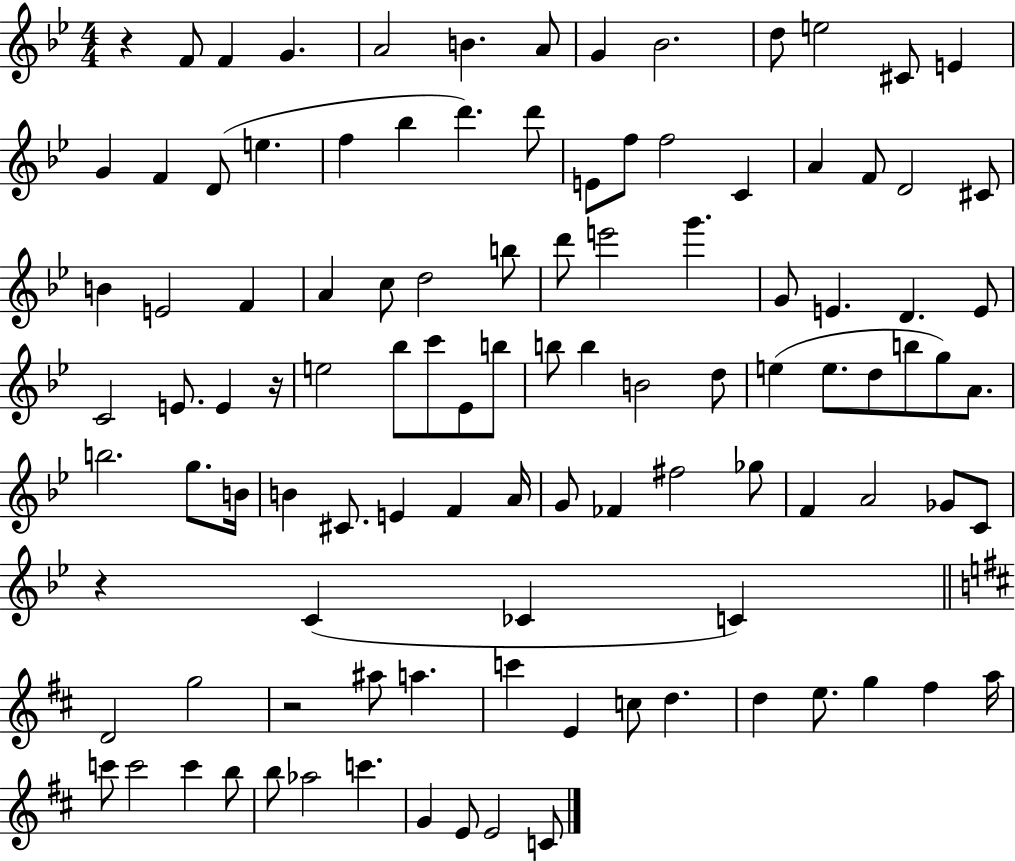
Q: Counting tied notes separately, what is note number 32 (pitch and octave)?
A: A4